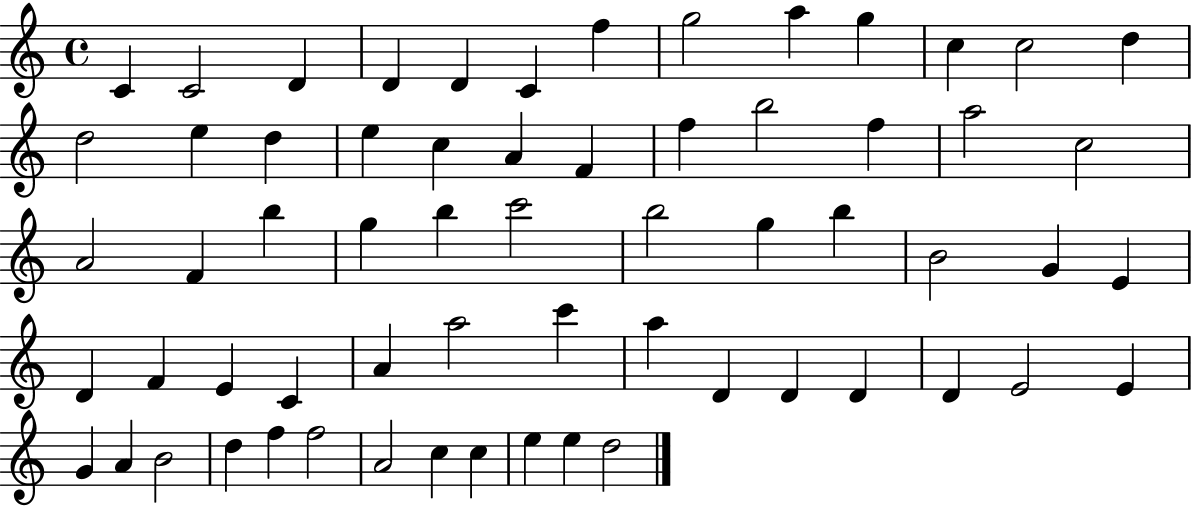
C4/q C4/h D4/q D4/q D4/q C4/q F5/q G5/h A5/q G5/q C5/q C5/h D5/q D5/h E5/q D5/q E5/q C5/q A4/q F4/q F5/q B5/h F5/q A5/h C5/h A4/h F4/q B5/q G5/q B5/q C6/h B5/h G5/q B5/q B4/h G4/q E4/q D4/q F4/q E4/q C4/q A4/q A5/h C6/q A5/q D4/q D4/q D4/q D4/q E4/h E4/q G4/q A4/q B4/h D5/q F5/q F5/h A4/h C5/q C5/q E5/q E5/q D5/h